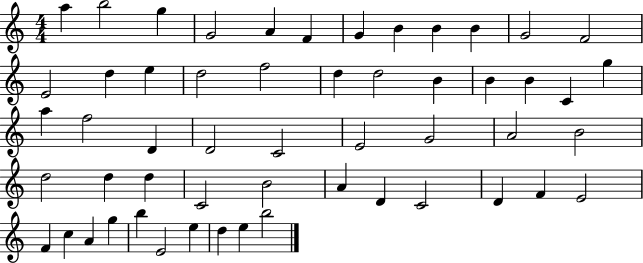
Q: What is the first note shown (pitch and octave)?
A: A5